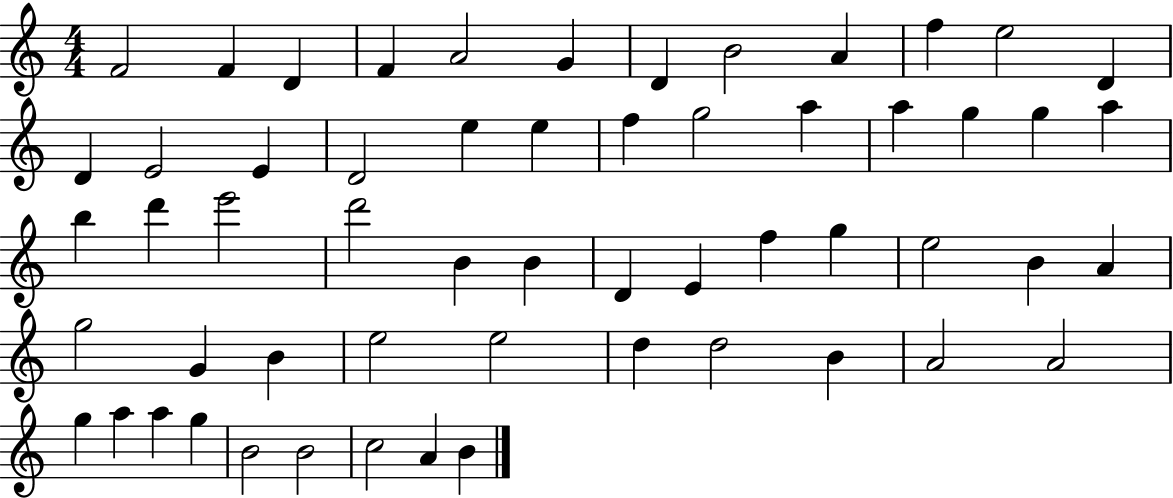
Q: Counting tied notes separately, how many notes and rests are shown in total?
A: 57